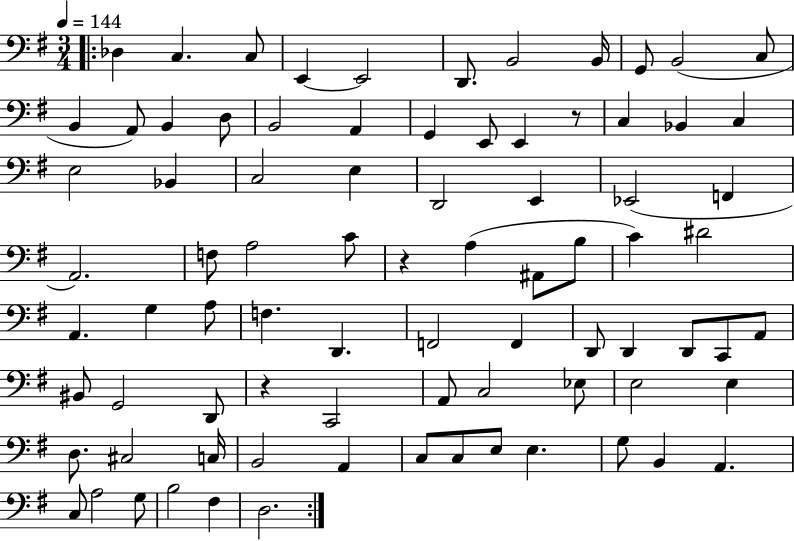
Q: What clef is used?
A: bass